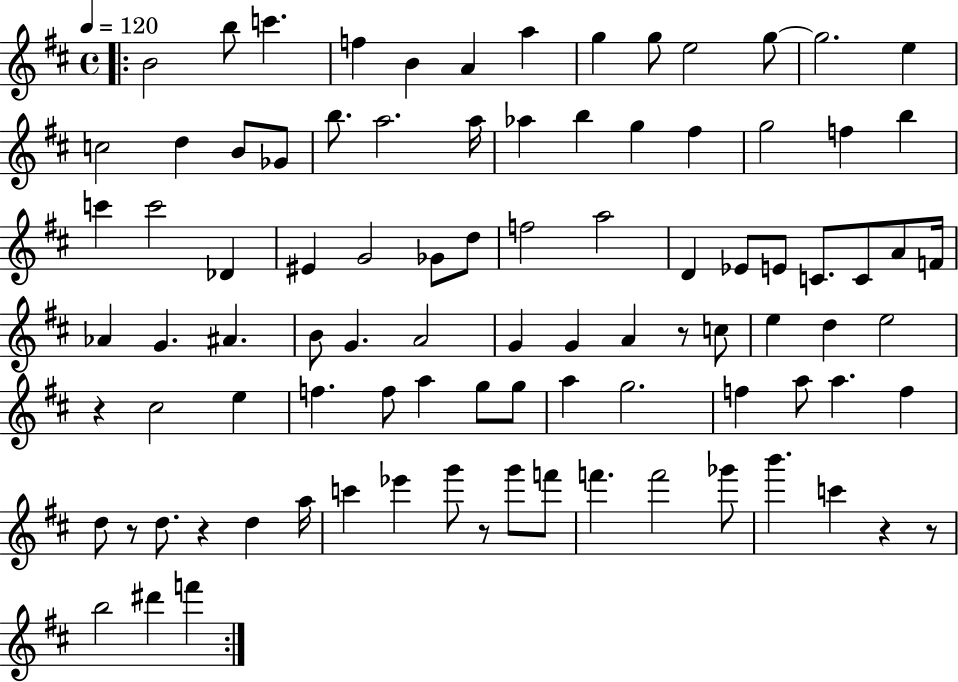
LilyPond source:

{
  \clef treble
  \time 4/4
  \defaultTimeSignature
  \key d \major
  \tempo 4 = 120
  \repeat volta 2 { \bar ".|:" b'2 b''8 c'''4. | f''4 b'4 a'4 a''4 | g''4 g''8 e''2 g''8~ | g''2. e''4 | \break c''2 d''4 b'8 ges'8 | b''8. a''2. a''16 | aes''4 b''4 g''4 fis''4 | g''2 f''4 b''4 | \break c'''4 c'''2 des'4 | eis'4 g'2 ges'8 d''8 | f''2 a''2 | d'4 ees'8 e'8 c'8. c'8 a'8 f'16 | \break aes'4 g'4. ais'4. | b'8 g'4. a'2 | g'4 g'4 a'4 r8 c''8 | e''4 d''4 e''2 | \break r4 cis''2 e''4 | f''4. f''8 a''4 g''8 g''8 | a''4 g''2. | f''4 a''8 a''4. f''4 | \break d''8 r8 d''8. r4 d''4 a''16 | c'''4 ees'''4 g'''8 r8 g'''8 f'''8 | f'''4. f'''2 ges'''8 | b'''4. c'''4 r4 r8 | \break b''2 dis'''4 f'''4 | }
}